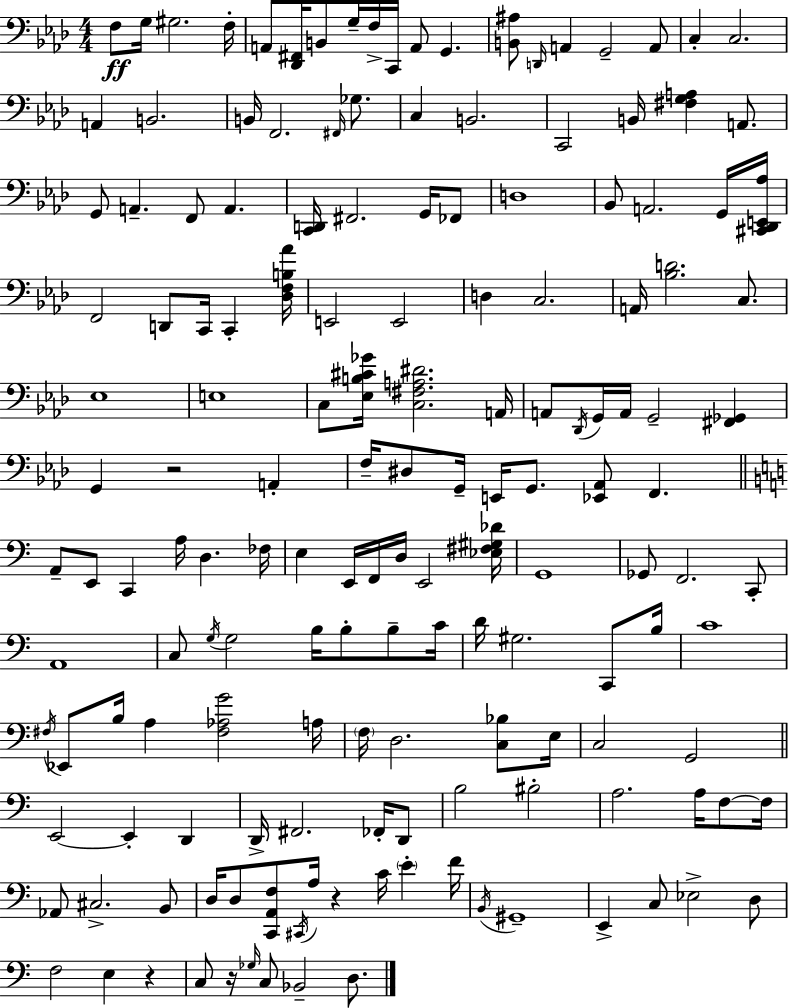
F3/e G3/s G#3/h. F3/s A2/e [Db2,F#2]/s B2/e G3/s F3/s C2/s A2/e G2/q. [B2,A#3]/e {D2/s} A2/q G2/h A2/e C3/q C3/h. A2/q B2/h. B2/s F2/h. {F#2/s} Gb3/e. C3/q B2/h. C2/h B2/s [F#3,G3,A3]/q A2/e. G2/e A2/q. F2/e A2/q. [C2,D2]/s F#2/h. G2/s Fb2/e D3/w Bb2/e A2/h. G2/s [C#2,Db2,E2,Ab3]/s F2/h D2/e C2/s C2/q [Db3,F3,B3,Ab4]/s E2/h E2/h D3/q C3/h. A2/s [Bb3,D4]/h. C3/e. Eb3/w E3/w C3/e [Eb3,B3,C#4,Gb4]/s [C3,F#3,A3,D#4]/h. A2/s A2/e {Db2/s} G2/s A2/s G2/h [F#2,Gb2]/q G2/q R/h A2/q F3/s D#3/e G2/s E2/s G2/e. [Eb2,Ab2]/e F2/q. A2/e E2/e C2/q A3/s D3/q. Fb3/s E3/q E2/s F2/s D3/s E2/h [Eb3,F#3,G#3,Db4]/s G2/w Gb2/e F2/h. C2/e A2/w C3/e {G3/s} G3/h B3/s B3/e B3/e C4/s D4/s G#3/h. C2/e B3/s C4/w {F#3/s} Eb2/e B3/s A3/q [F#3,Ab3,G4]/h A3/s F3/s D3/h. [C3,Bb3]/e E3/s C3/h G2/h E2/h E2/q D2/q D2/s F#2/h. Fb2/s D2/e B3/h B#3/h A3/h. A3/s F3/e F3/s Ab2/e C#3/h. B2/e D3/s D3/e [C2,A2,F3]/e {C#2/s} A3/s R/q C4/s E4/q F4/s {B2/s} G#2/w E2/q C3/e Eb3/h D3/e F3/h E3/q R/q C3/e R/s {Gb3/s} C3/e Bb2/h D3/e.